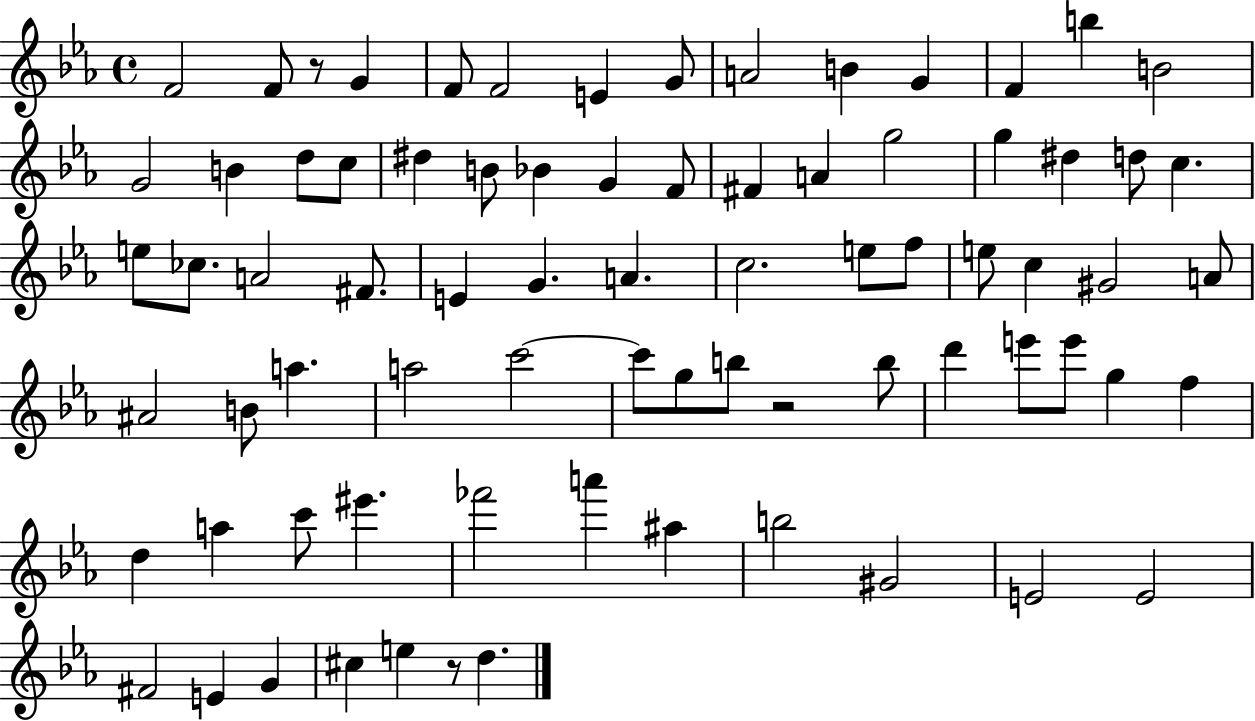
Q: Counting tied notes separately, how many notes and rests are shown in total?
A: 77